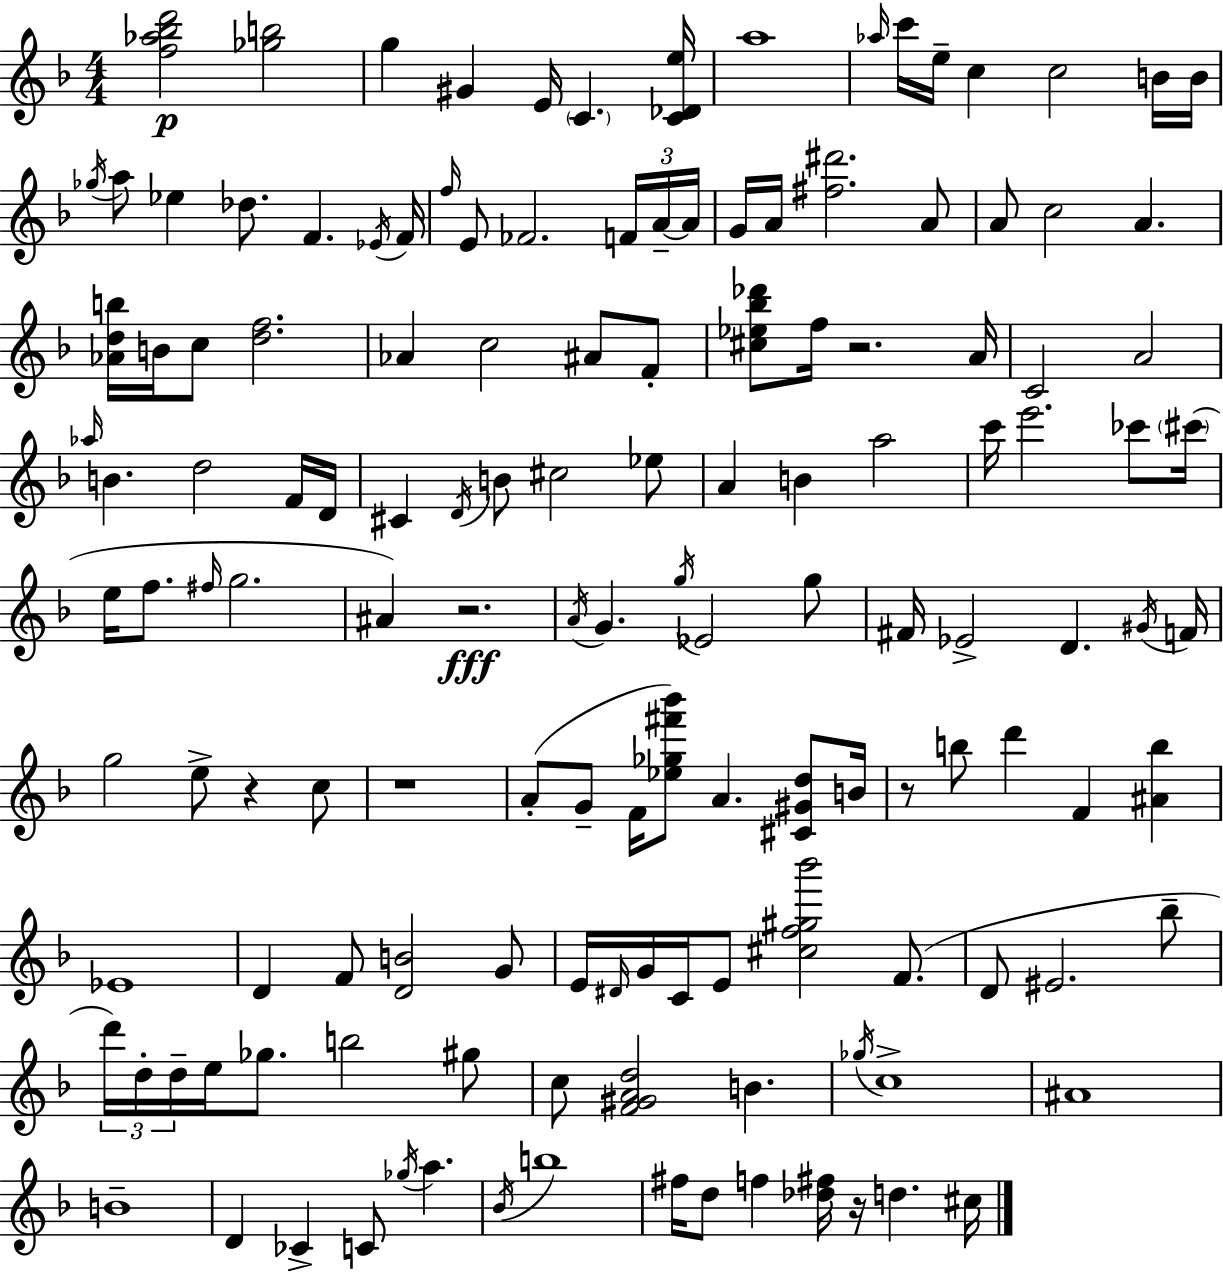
[F5,Ab5,Bb5,D6]/h [Gb5,B5]/h G5/q G#4/q E4/s C4/q. [C4,Db4,E5]/s A5/w {Ab5/s} C6/s E5/s C5/q C5/h B4/s B4/s {Gb5/s} A5/e Eb5/q Db5/e. F4/q. {Eb4/s} F4/s {F5/s} E4/e Fb4/h. 3(F4/s A4/s A4/s) G4/s A4/s [F#5,D#6]/h. A4/e A4/e C5/h A4/q. [Ab4,D5,B5]/s B4/s C5/e [D5,F5]/h. Ab4/q C5/h A#4/e F4/e [C#5,Eb5,Bb5,Db6]/e F5/s R/h. A4/s C4/h A4/h {Ab5/s} B4/q. D5/h F4/s D4/s C#4/q {D4/s} B4/e C#5/h Eb5/e A4/q B4/q A5/h C6/s E6/h. Cb6/e C#6/s E5/s F5/e. {F#5/s} G5/h. A#4/q R/h. {A4/s} G4/q. {G5/s} Eb4/h G5/e F#4/s Eb4/h D4/q. {G#4/s} F4/s G5/h E5/e R/q C5/e R/w A4/e G4/e F4/s [Eb5,Gb5,F#6,Bb6]/e A4/q. [C#4,G#4,D5]/e B4/s R/e B5/e D6/q F4/q [A#4,B5]/q Eb4/w D4/q F4/e [D4,B4]/h G4/e E4/s {D#4/s} G4/s C4/s E4/e [C#5,F5,G#5,Bb6]/h F4/e. D4/e E#4/h. Bb5/e 3(D6/s D5/s D5/s) E5/s Gb5/e. B5/h G#5/e C5/e [F4,G#4,A4,D5]/h B4/q. {Gb5/s} C5/w A#4/w B4/w D4/q Cb4/q C4/e {Gb5/s} A5/q. {Bb4/s} B5/w F#5/s D5/e F5/q [Db5,F#5]/s R/s D5/q. C#5/s